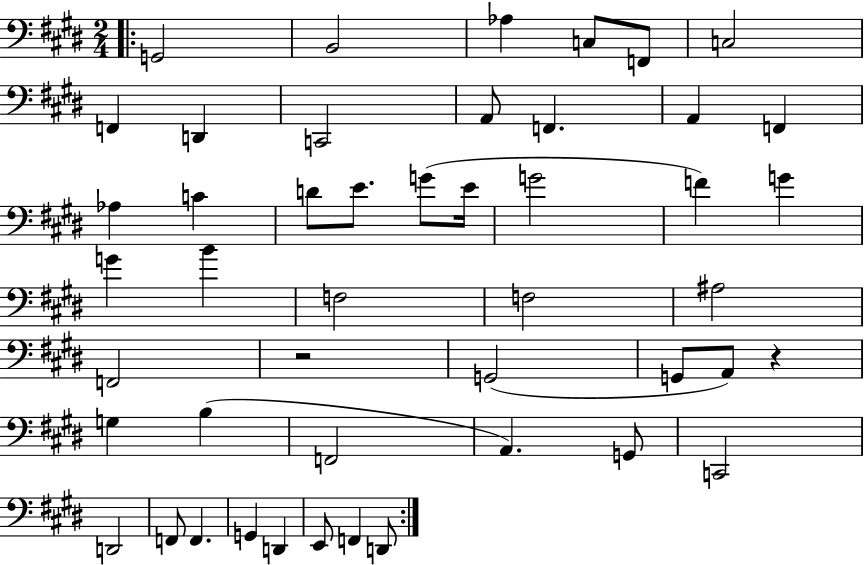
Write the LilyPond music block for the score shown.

{
  \clef bass
  \numericTimeSignature
  \time 2/4
  \key e \major
  \repeat volta 2 { \bar ".|:" g,2 | b,2 | aes4 c8 f,8 | c2 | \break f,4 d,4 | c,2 | a,8 f,4. | a,4 f,4 | \break aes4 c'4 | d'8 e'8. g'8( e'16 | g'2 | f'4) g'4 | \break g'4 b'4 | f2 | f2 | ais2 | \break f,2 | r2 | g,2( | g,8 a,8) r4 | \break g4 b4( | f,2 | a,4.) g,8 | c,2 | \break d,2 | f,8 f,4. | g,4 d,4 | e,8 f,4 d,8 | \break }
}